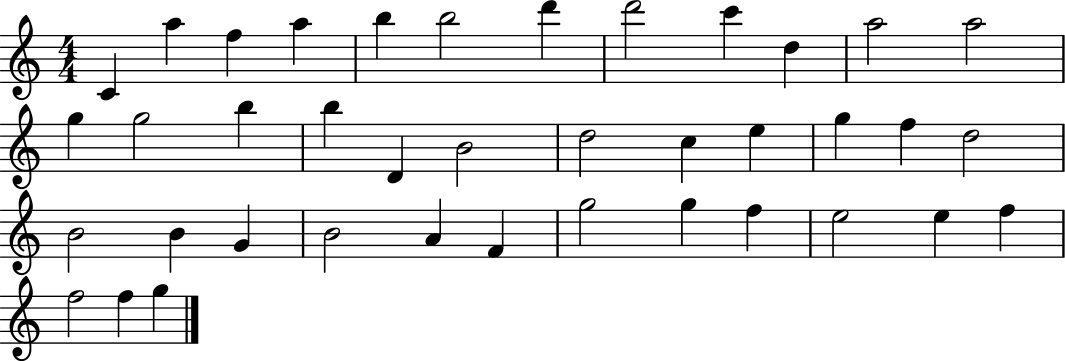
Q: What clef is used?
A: treble